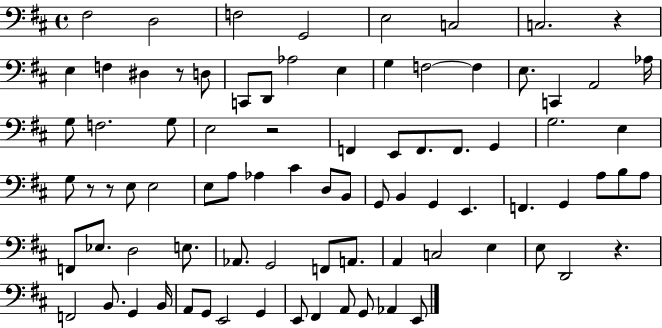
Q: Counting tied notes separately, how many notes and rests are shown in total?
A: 84